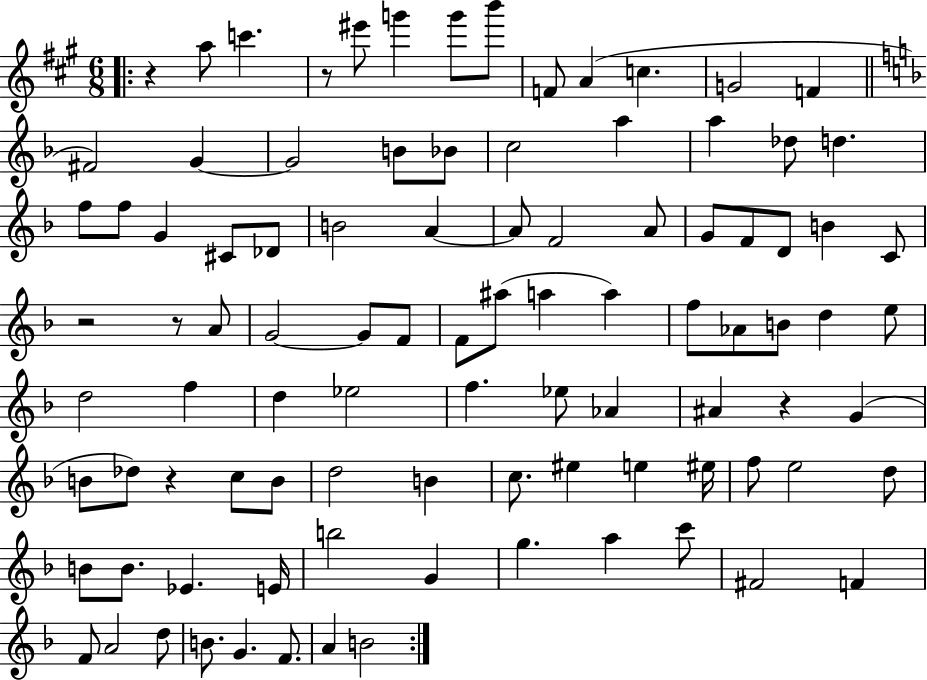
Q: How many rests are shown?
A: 6